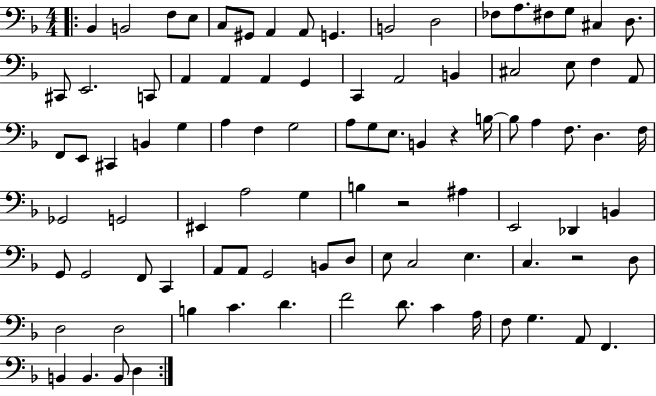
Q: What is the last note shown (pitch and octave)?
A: D3